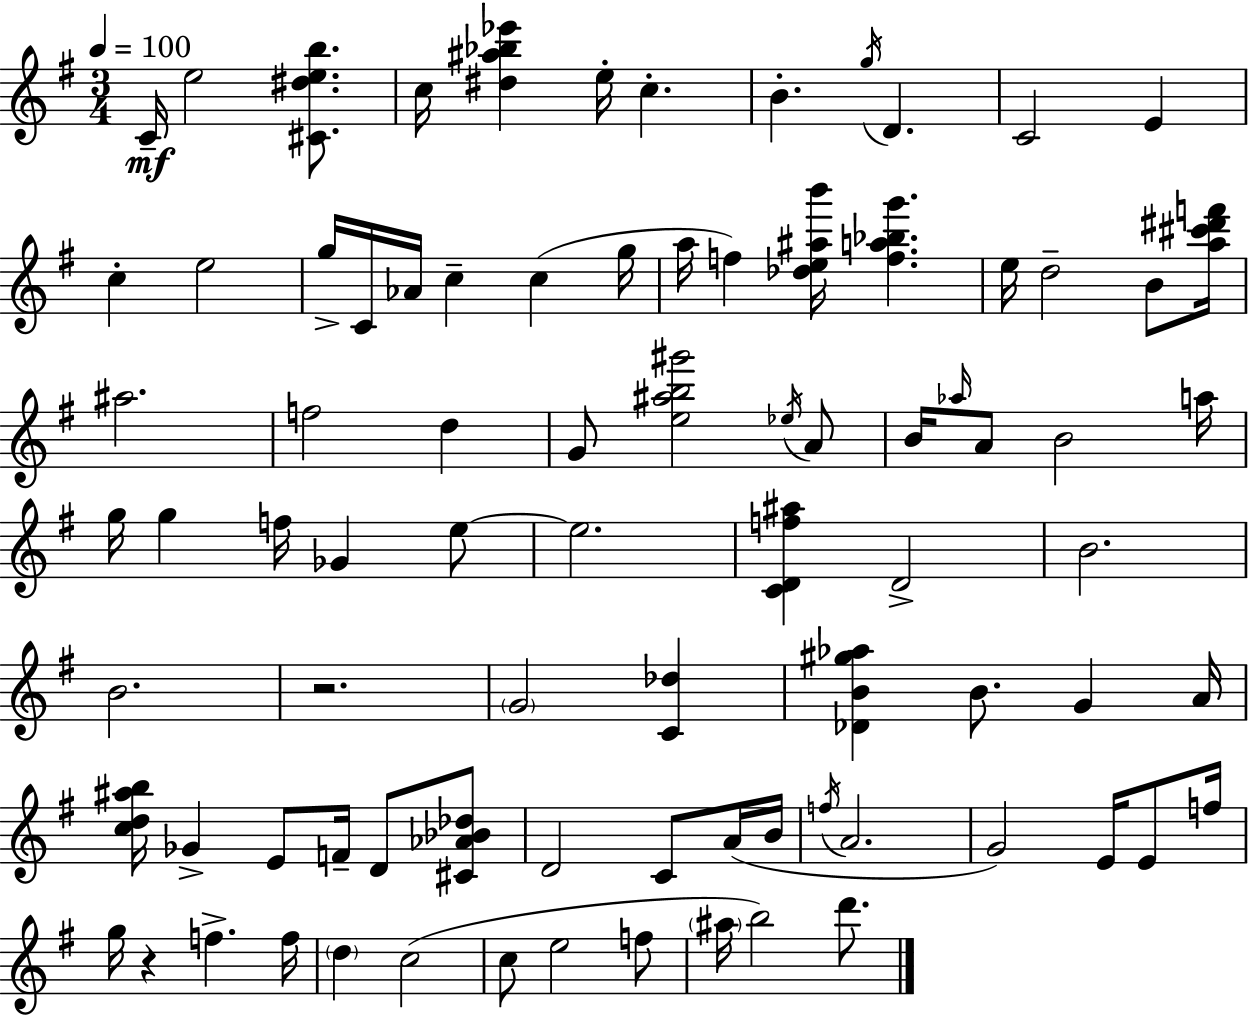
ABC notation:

X:1
T:
M:3/4
L:1/8
Q:1/4=100
K:G
!mf!!tenuto!C/2 e4 [^C^deb]3/2 | c/2 [^d^a_b_e']2 .=e/2 .c3 | .B3 {/g/2} D3 | C4 E2 |
.c2 e4 | !accent!g/2 C/2 _A/2 !tenuto!c2 (c2 g/2 | a/2 =f2) [_de^ab']/2 [=f=a_bg']3 | e/2 !tenuto!d4 B [a^c'^d'=f']/2 |
^a6 | =f4 d2 | G [e^ab^g']4 {/_e/2} =A | B/2 {_a/2} =A B4 =a/2 |
g/2 g2 =f/2 _G2 e- | e6 | [CD=f^a]2 !accent!D4 | B6 |
B6 | z6 | G4 [C_d]2 | [_DB^g_a]2 B3/2 =G2 =A/2 |
[cd^ab]/2 !accent!_G2 E !tenuto!=F/2 D [^C_A_B_d] | D4 C (A/2 B/2 | {/=f/2} A6 | G4) E/2 E =f/2 |
g/2 z2 !accent!=f3 =f/2 | d2 (c4 | c e4 =f | ^a/2 b4) d'3/2 |]